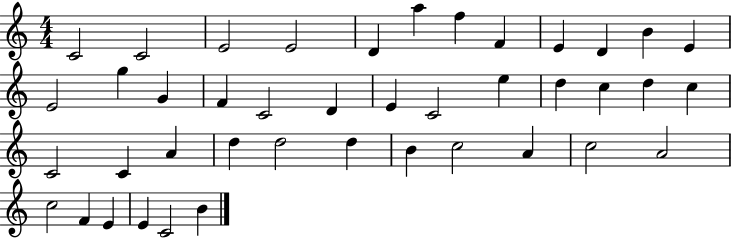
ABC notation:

X:1
T:
M:4/4
L:1/8
K:C
C4 C4 | E4 E4 | D2 a2 f2 F2 | E2 D2 B2 E2 |
E4 g2 G2 | F2 C4 D2 | E2 C4 e2 | d2 c2 d2 c2 |
C4 C2 A2 | d2 d4 d2 | B2 c4 A2 | c4 A4 |
c4 F2 E2 | E2 C4 B2 |]